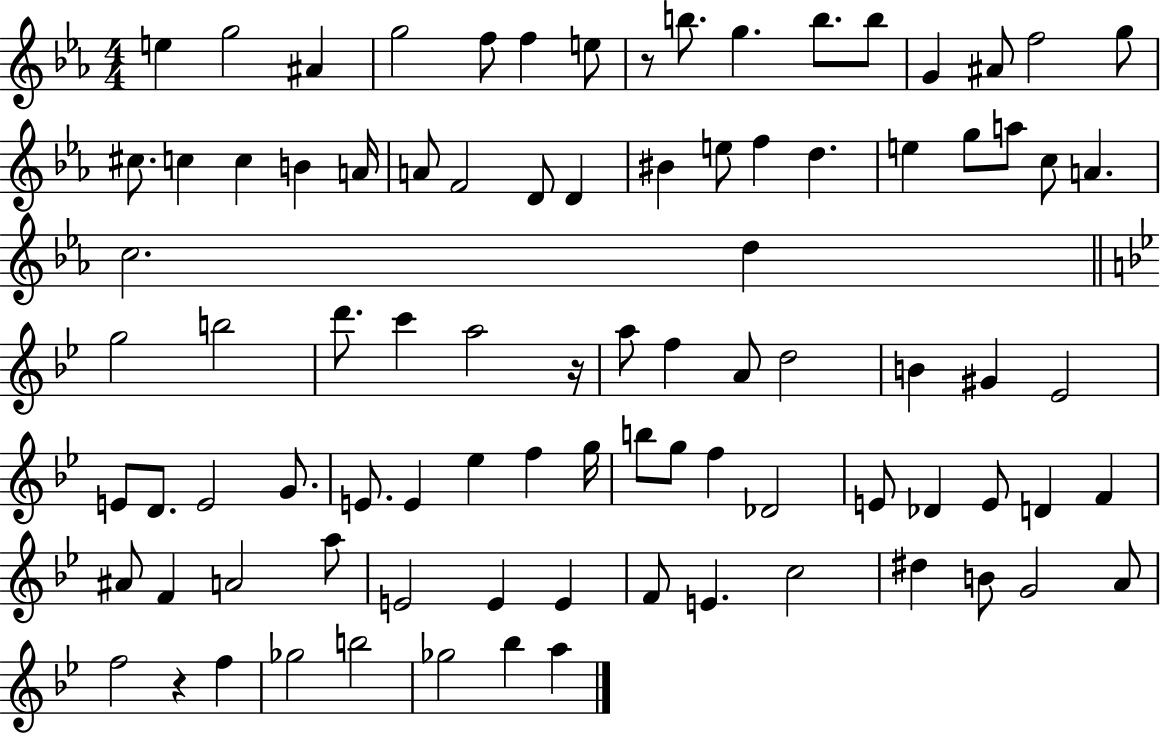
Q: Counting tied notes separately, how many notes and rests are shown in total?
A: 89